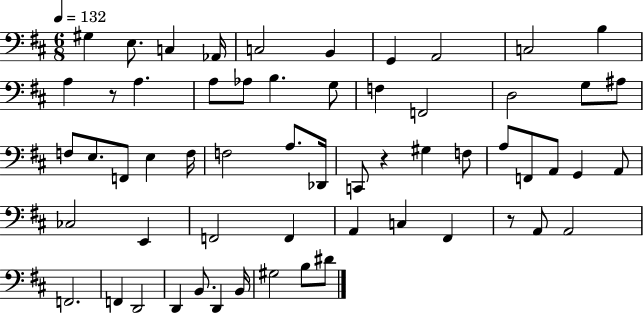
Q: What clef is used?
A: bass